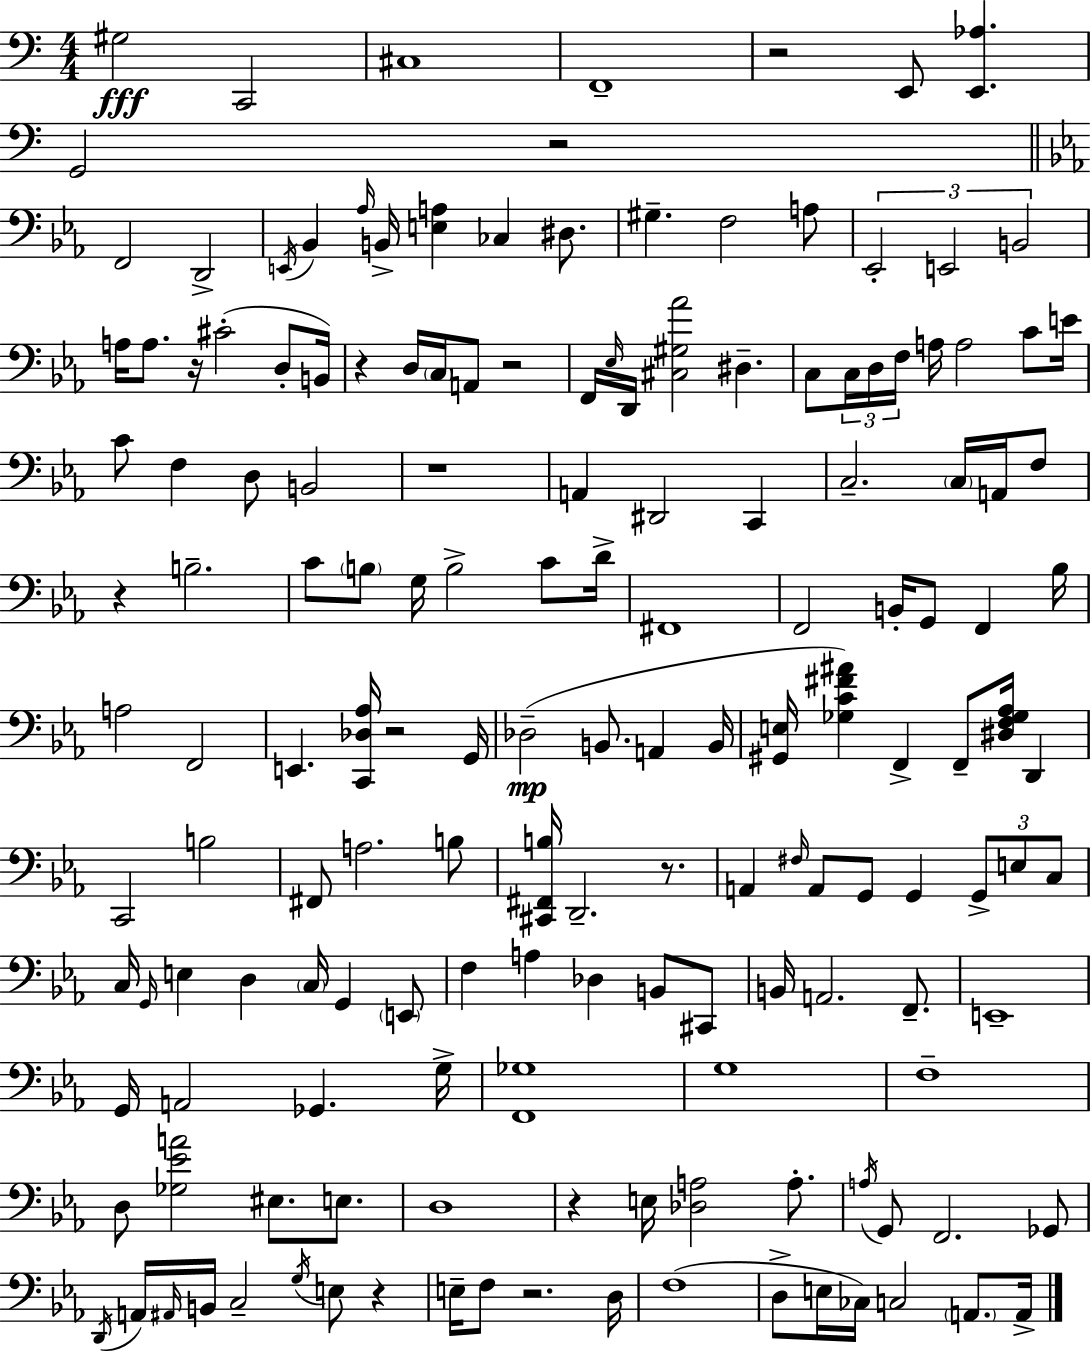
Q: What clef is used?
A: bass